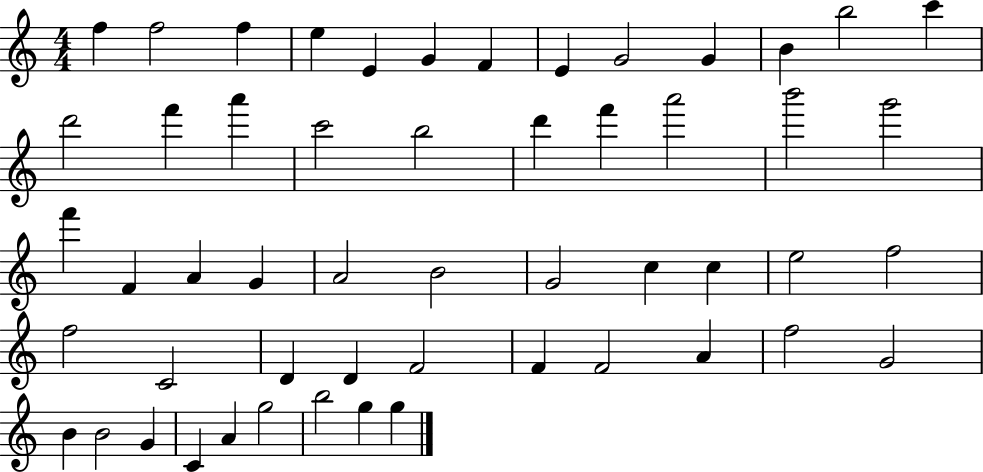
F5/q F5/h F5/q E5/q E4/q G4/q F4/q E4/q G4/h G4/q B4/q B5/h C6/q D6/h F6/q A6/q C6/h B5/h D6/q F6/q A6/h B6/h G6/h F6/q F4/q A4/q G4/q A4/h B4/h G4/h C5/q C5/q E5/h F5/h F5/h C4/h D4/q D4/q F4/h F4/q F4/h A4/q F5/h G4/h B4/q B4/h G4/q C4/q A4/q G5/h B5/h G5/q G5/q